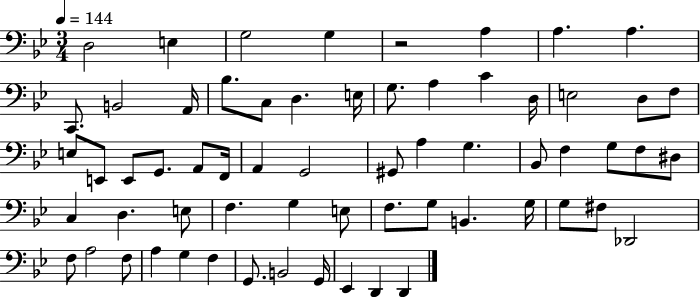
D3/h E3/q G3/h G3/q R/h A3/q A3/q. A3/q. C2/e. B2/h A2/s Bb3/e. C3/e D3/q. E3/s G3/e. A3/q C4/q D3/s E3/h D3/e F3/e E3/e E2/e E2/e G2/e. A2/e F2/s A2/q G2/h G#2/e A3/q G3/q. Bb2/e F3/q G3/e F3/e D#3/e C3/q D3/q. E3/e F3/q. G3/q E3/e F3/e. G3/e B2/q. G3/s G3/e F#3/e Db2/h F3/e A3/h F3/e A3/q G3/q F3/q G2/e. B2/h G2/s Eb2/q D2/q D2/q